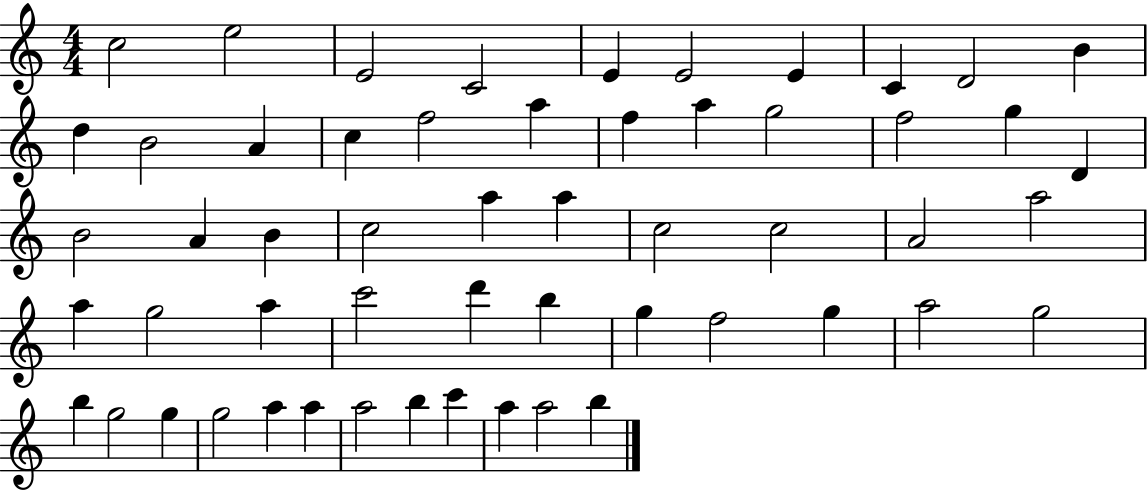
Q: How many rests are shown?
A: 0